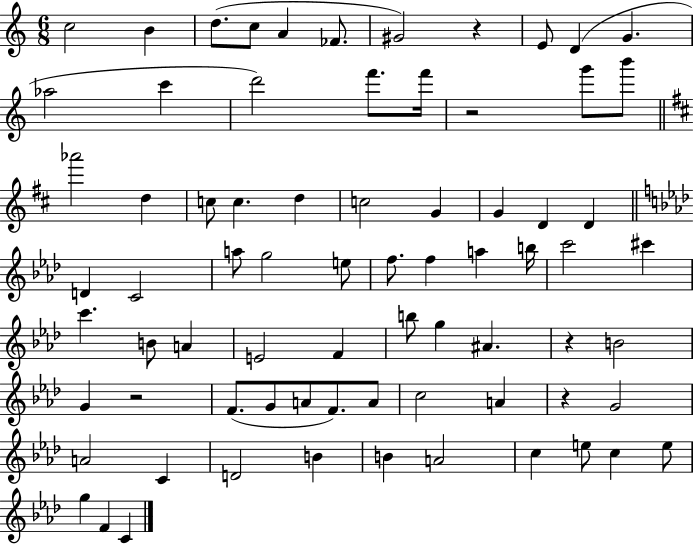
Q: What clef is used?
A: treble